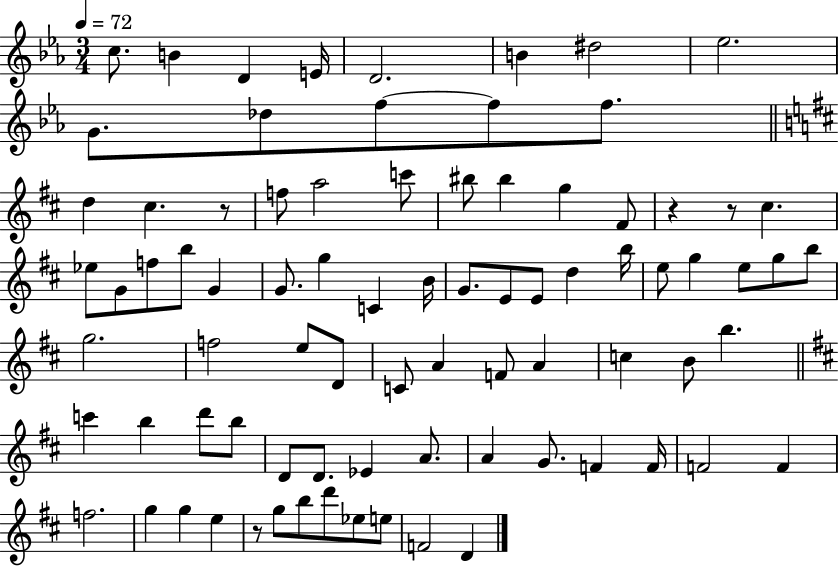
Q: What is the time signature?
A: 3/4